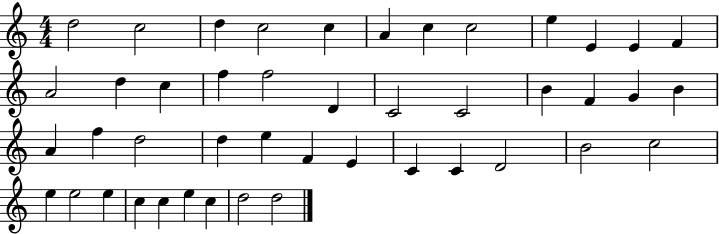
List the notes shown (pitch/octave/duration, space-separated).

D5/h C5/h D5/q C5/h C5/q A4/q C5/q C5/h E5/q E4/q E4/q F4/q A4/h D5/q C5/q F5/q F5/h D4/q C4/h C4/h B4/q F4/q G4/q B4/q A4/q F5/q D5/h D5/q E5/q F4/q E4/q C4/q C4/q D4/h B4/h C5/h E5/q E5/h E5/q C5/q C5/q E5/q C5/q D5/h D5/h